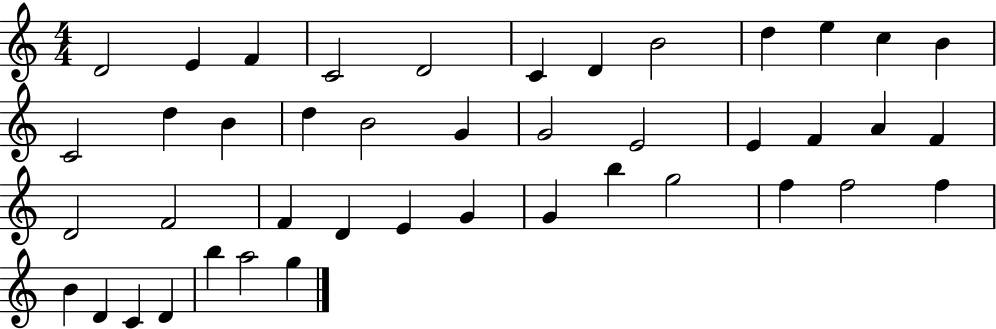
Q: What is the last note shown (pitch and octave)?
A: G5